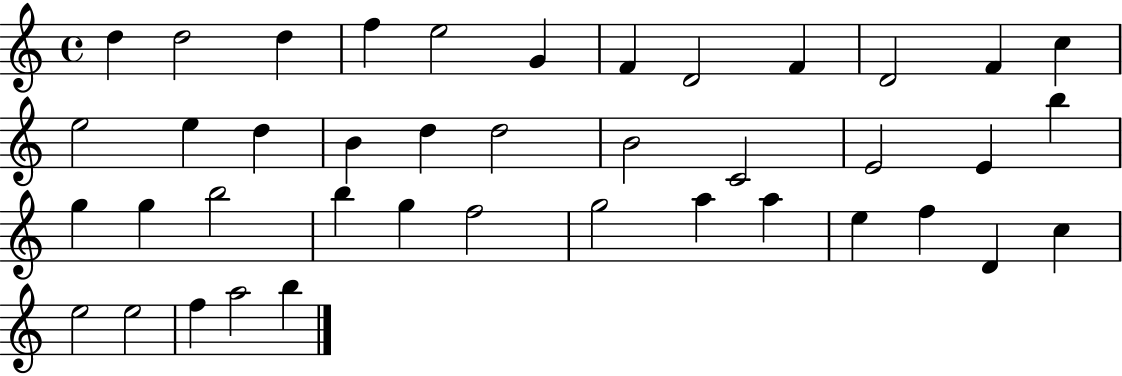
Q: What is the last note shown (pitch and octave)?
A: B5